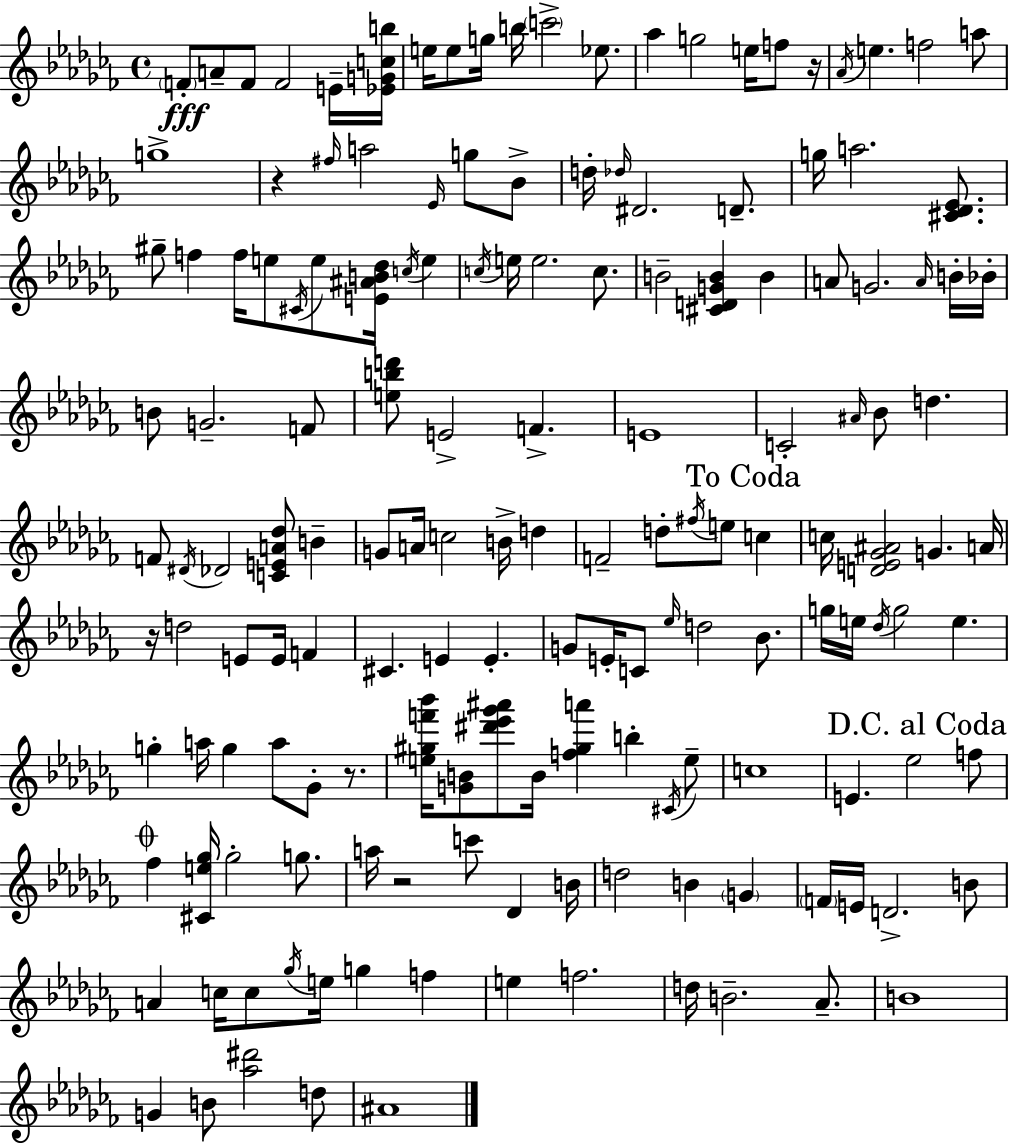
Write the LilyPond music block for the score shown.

{
  \clef treble
  \time 4/4
  \defaultTimeSignature
  \key aes \minor
  \parenthesize f'8-.\fff a'8-- f'8 f'2 e'16-- <ees' g' c'' b''>16 | e''16 e''8 g''16 b''16 \parenthesize c'''2-> ees''8. | aes''4 g''2 e''16 f''8 r16 | \acciaccatura { aes'16 } e''4. f''2 a''8 | \break g''1-> | r4 \grace { fis''16 } a''2 \grace { ees'16 } g''8 bes'8-> | d''16-. \grace { des''16 } dis'2. d'8.-- | g''16 a''2. <cis' des' ees'>8. | \break gis''8-- f''4 f''16 e''8 \acciaccatura { cis'16 } e''8 <e' ais' b' des''>16 \acciaccatura { c''16 } e''4 | \acciaccatura { c''16 } e''16 e''2. c''8. | b'2-- <cis' d' g' b'>4 b'4 | a'8 g'2. \grace { a'16 } b'16-. bes'16-. | \break b'8 g'2.-- f'8 | <e'' b'' d'''>8 e'2-> f'4.-> | e'1 | c'2-. \grace { ais'16 } bes'8 d''4. | \break f'8 \acciaccatura { dis'16 } des'2 <c' e' a' des''>8 b'4-- | g'8 a'16 c''2 b'16-> d''4 | f'2-- d''8-. \acciaccatura { fis''16 } e''8 c''4 | \once \override Score.RehearsalMark.break-visibility = #begin-of-line-invisible \once \override Score.RehearsalMark.self-alignment-X = #RIGHT \mark "To Coda" c''16 <d' e' ges' ais'>2 g'4. a'16 | \break r16 d''2 e'8 e'16 f'4 | cis'4. e'4 e'4.-. | g'8 e'16-. c'8 \grace { ees''16 } d''2 bes'8. | g''16 e''16 \acciaccatura { des''16 } g''2 e''4. | \break g''4-. a''16 g''4 a''8 ges'8-. r8. | <e'' gis'' f''' bes'''>16 <g' b'>8 <dis''' ees''' ges''' ais'''>8 b'16 <f'' gis'' a'''>4 b''4-. \acciaccatura { cis'16 } e''8-- | c''1 | e'4. ees''2 f''8 | \break \once \override Score.RehearsalMark.break-visibility = #begin-of-line-invisible \once \override Score.RehearsalMark.self-alignment-X = #RIGHT \mark "D.C. al Coda" <>^\markup { \musicglyph "scripts.coda" } fes''4 <cis' e'' ges''>16 ges''2-. g''8. | a''16 r2 c'''8 des'4 b'16 | d''2 b'4 \parenthesize g'4 | \parenthesize f'16 e'16 d'2.-> b'8 | \break a'4 c''16 c''8 \acciaccatura { ges''16 } e''16 g''4 f''4 | e''4 f''2. | d''16 b'2.-- aes'8.-- | b'1 | \break g'4 b'8 <aes'' dis'''>2 d''8 | ais'1 | \bar "|."
}